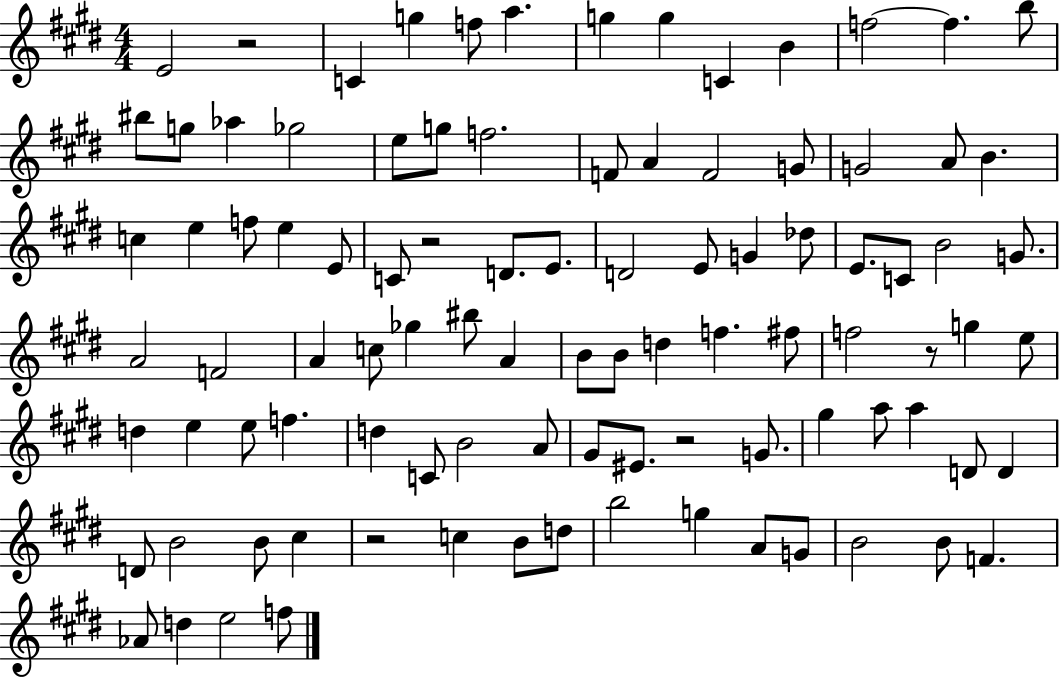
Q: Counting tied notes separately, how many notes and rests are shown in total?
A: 96